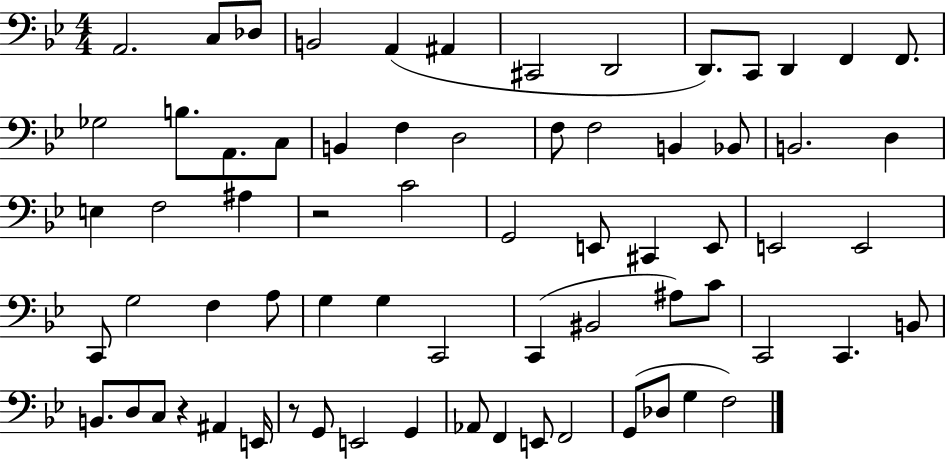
A2/h. C3/e Db3/e B2/h A2/q A#2/q C#2/h D2/h D2/e. C2/e D2/q F2/q F2/e. Gb3/h B3/e. A2/e. C3/e B2/q F3/q D3/h F3/e F3/h B2/q Bb2/e B2/h. D3/q E3/q F3/h A#3/q R/h C4/h G2/h E2/e C#2/q E2/e E2/h E2/h C2/e G3/h F3/q A3/e G3/q G3/q C2/h C2/q B#2/h A#3/e C4/e C2/h C2/q. B2/e B2/e. D3/e C3/e R/q A#2/q E2/s R/e G2/e E2/h G2/q Ab2/e F2/q E2/e F2/h G2/e Db3/e G3/q F3/h